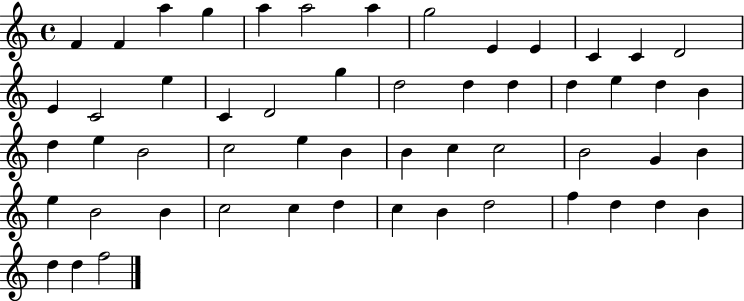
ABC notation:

X:1
T:
M:C
L:1/8
K:C
F2 F2 a2 g2 | a2 a4 a2 | g4 E2 E2 | C2 C2 D4 |
E2 C4 e2 | C2 D4 g2 | d4 d2 d2 | d2 e2 d2 B2 |
d2 e2 B4 | c4 e2 B2 | B2 c2 c4 | B4 G2 B2 |
e2 B4 B2 | c4 c2 d2 | c2 B2 d4 | f2 d2 d2 B2 |
d2 d2 f4 |]